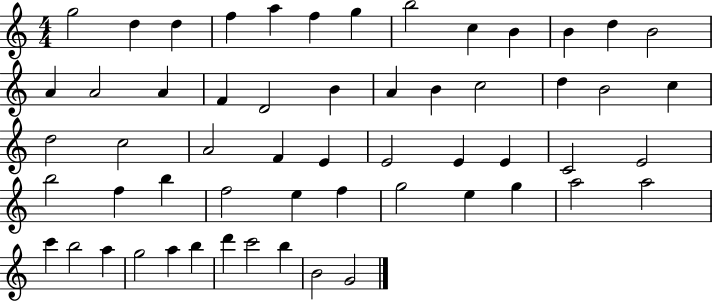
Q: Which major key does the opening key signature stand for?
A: C major